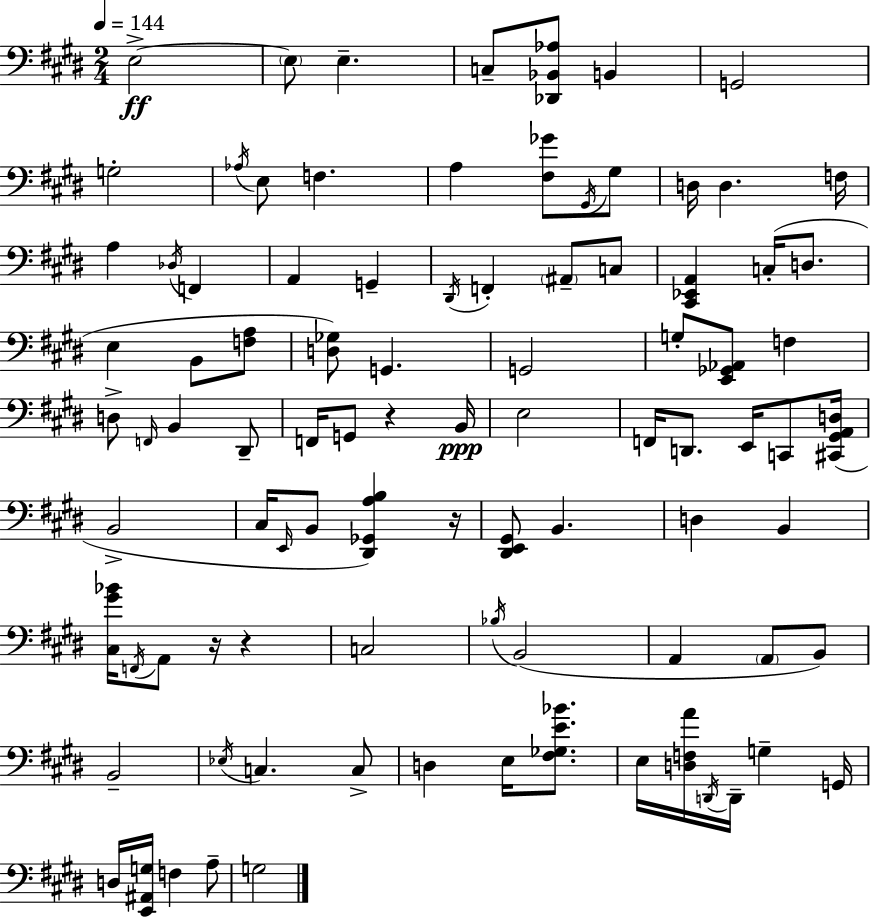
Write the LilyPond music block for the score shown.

{
  \clef bass
  \numericTimeSignature
  \time 2/4
  \key e \major
  \tempo 4 = 144
  e2->~\ff | \parenthesize e8 e4.-- | c8-- <des, bes, aes>8 b,4 | g,2 | \break g2-. | \acciaccatura { aes16 } e8 f4. | a4 <fis ges'>8 \acciaccatura { gis,16 } gis8 | d16 d4. f16 | \break a4 \acciaccatura { des16 } f,4 | a,4 g,4-- | \acciaccatura { dis,16 } f,4-. \parenthesize ais,8-- c8 | <cis, ees, a,>4 c16-.( d8. | \break e4 b,8 <f a>8 | <d ges>8) g,4. | g,2 | g8-. <e, ges, aes,>8 f4 | \break d8-> \grace { f,16 } b,4 dis,8-- | f,16 g,8 r4 b,16\ppp | e2 | f,16 d,8. e,16 c,8 <cis, gis, a, d>16( | \break b,2-> | cis16 \grace { e,16 } b,8 <dis, ges, a b>4) r16 | <dis, e, gis,>8 b,4. | d4 b,4 | \break <cis gis' bes'>16 \acciaccatura { f,16 } a,8 r16 r4 | c2 | \acciaccatura { bes16 } b,2( | a,4 \parenthesize a,8 b,8) | \break b,2-- | \acciaccatura { ees16 } c4. c8-> | d4 e16 <fis ges e' bes'>8. | e16 <d f a'>16 \acciaccatura { d,16 } d,16-- g4-- g,16 | \break d16 <e, ais, g>16 f4 a8-- | g2 | \bar "|."
}